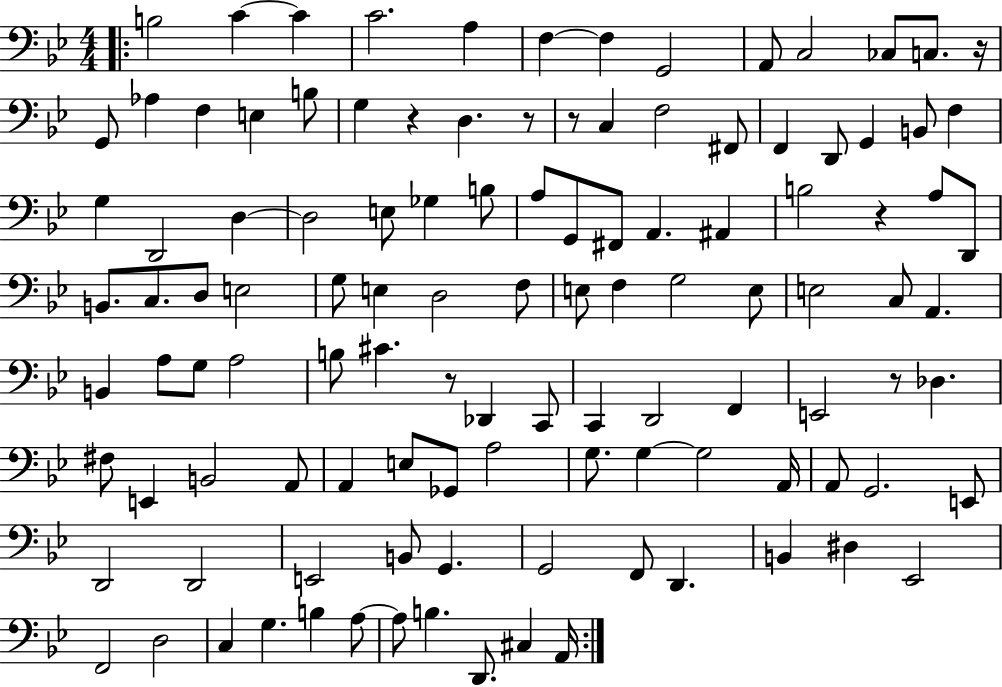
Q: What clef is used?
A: bass